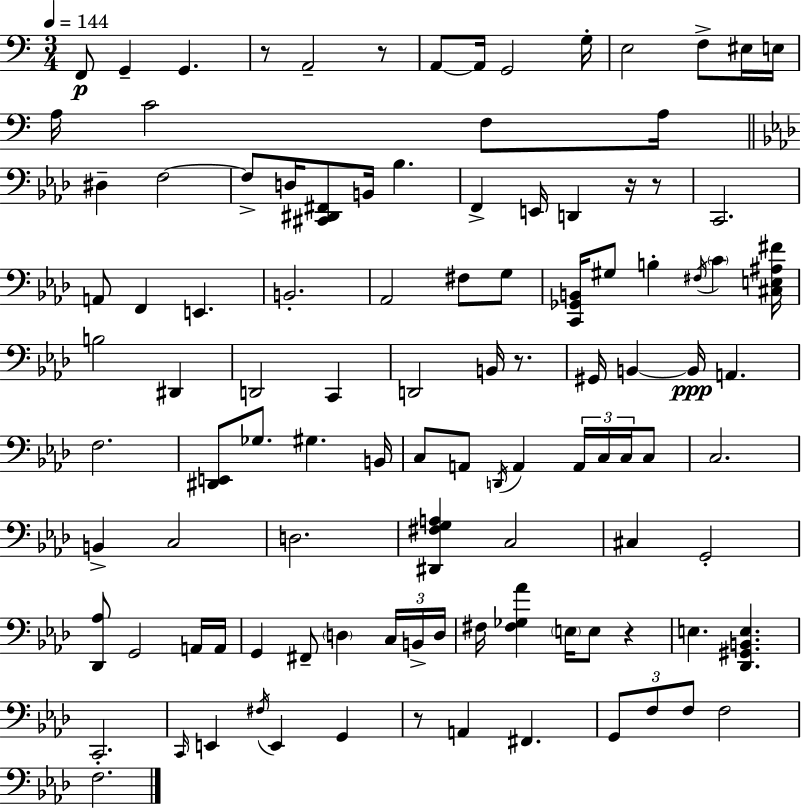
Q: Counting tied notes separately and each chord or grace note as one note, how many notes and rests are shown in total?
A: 107